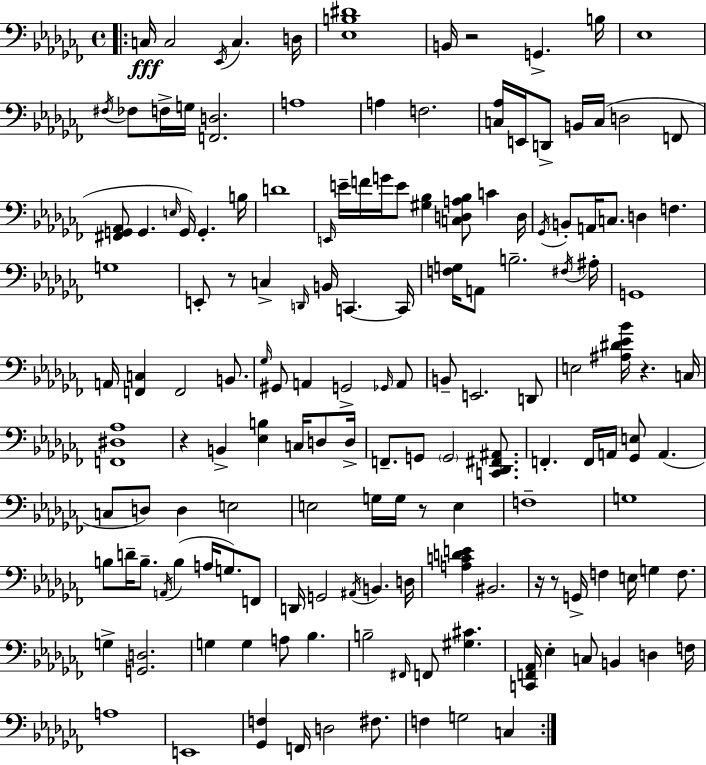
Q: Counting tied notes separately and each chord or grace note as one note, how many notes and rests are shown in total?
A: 153